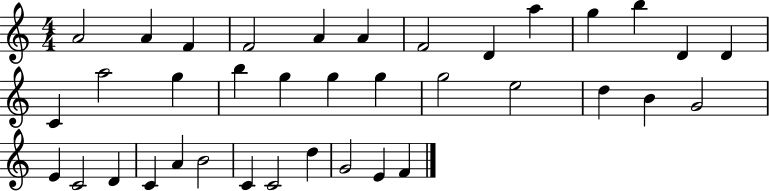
{
  \clef treble
  \numericTimeSignature
  \time 4/4
  \key c \major
  a'2 a'4 f'4 | f'2 a'4 a'4 | f'2 d'4 a''4 | g''4 b''4 d'4 d'4 | \break c'4 a''2 g''4 | b''4 g''4 g''4 g''4 | g''2 e''2 | d''4 b'4 g'2 | \break e'4 c'2 d'4 | c'4 a'4 b'2 | c'4 c'2 d''4 | g'2 e'4 f'4 | \break \bar "|."
}